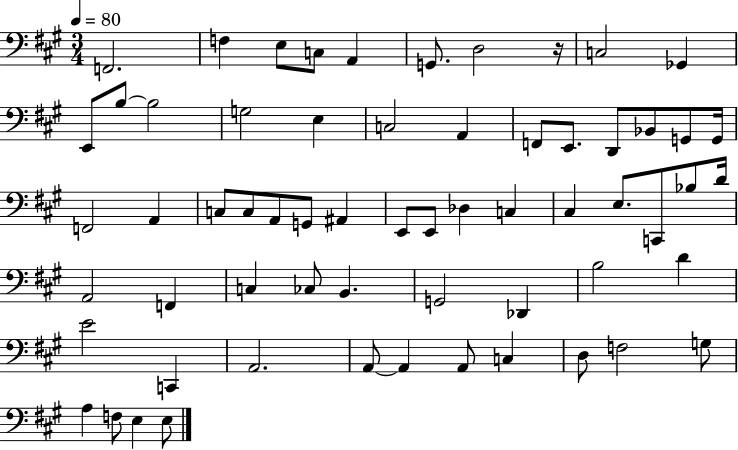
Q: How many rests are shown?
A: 1